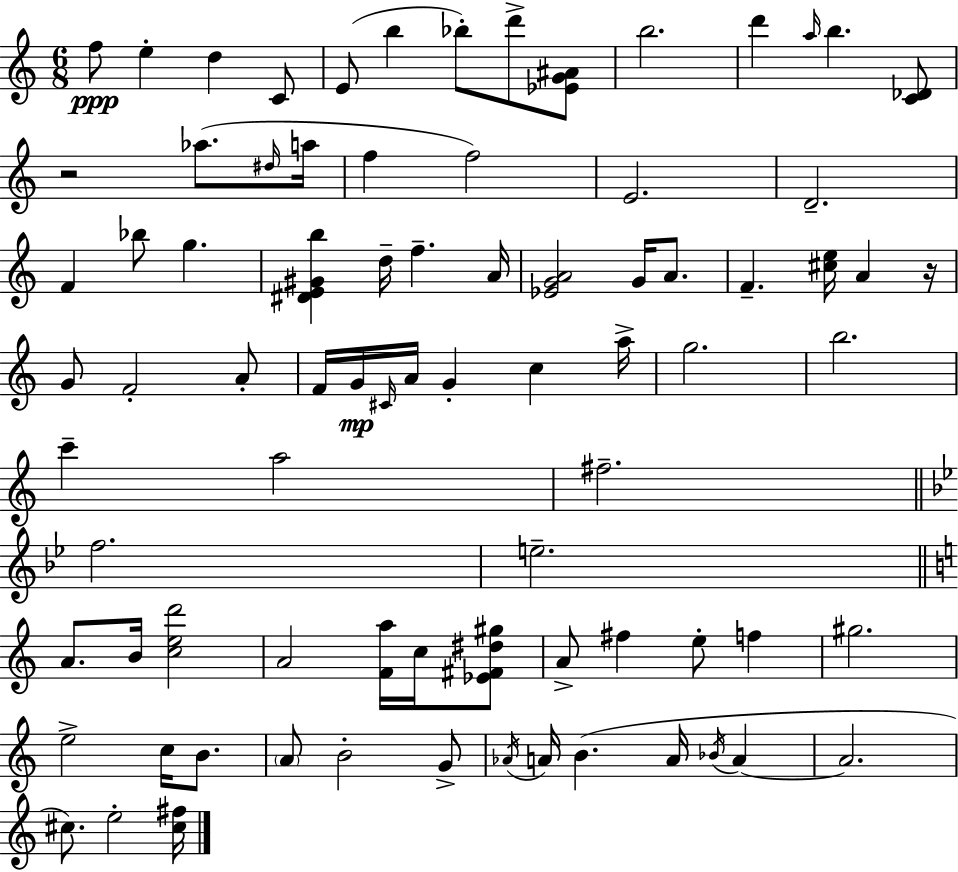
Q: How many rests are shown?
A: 2